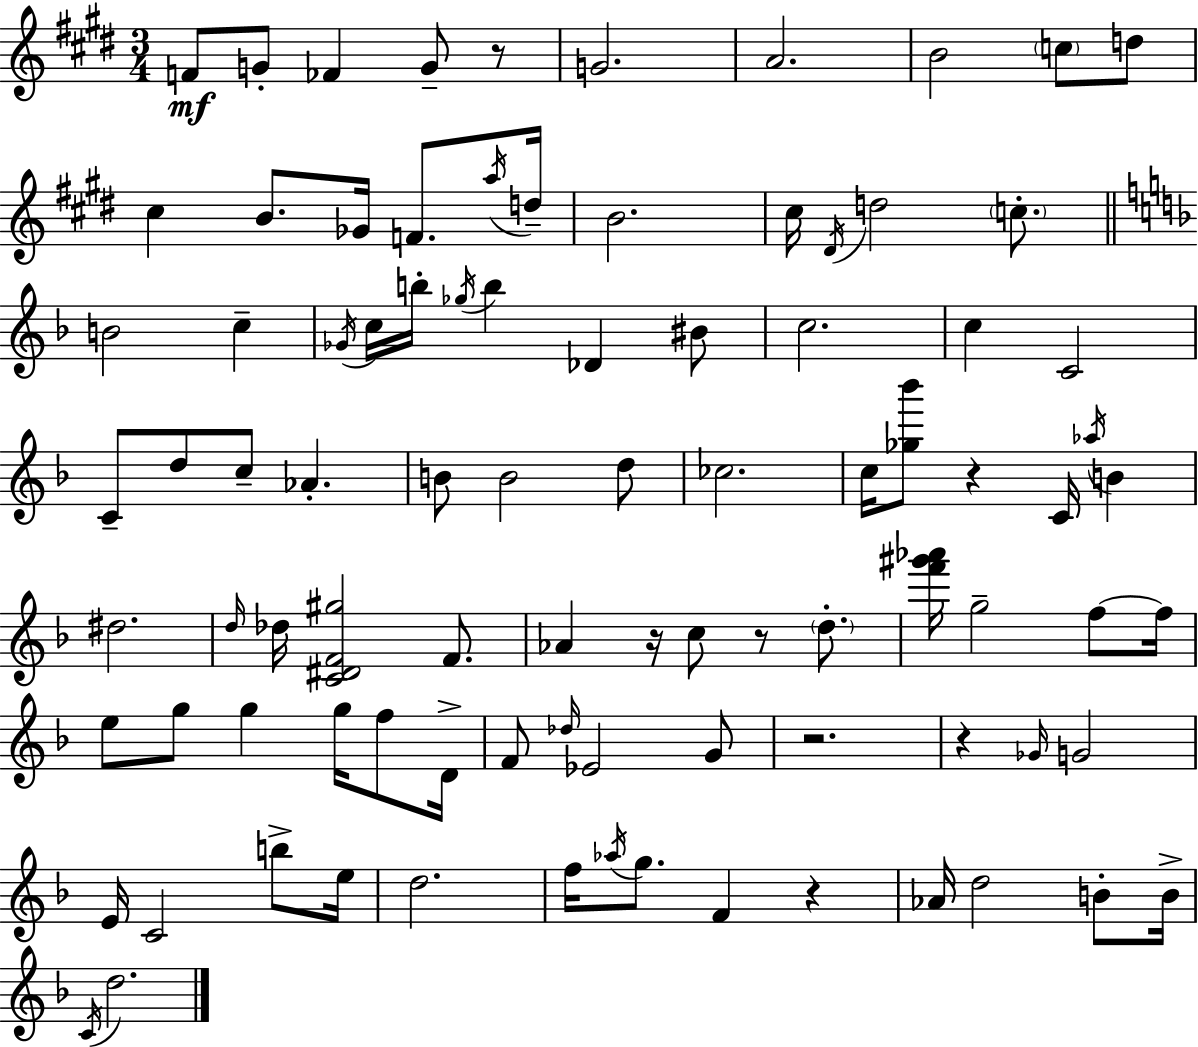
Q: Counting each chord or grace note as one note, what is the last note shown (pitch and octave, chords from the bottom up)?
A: D5